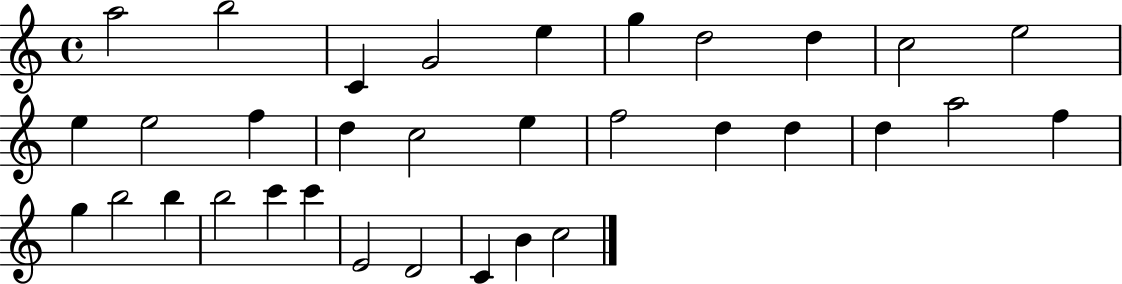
{
  \clef treble
  \time 4/4
  \defaultTimeSignature
  \key c \major
  a''2 b''2 | c'4 g'2 e''4 | g''4 d''2 d''4 | c''2 e''2 | \break e''4 e''2 f''4 | d''4 c''2 e''4 | f''2 d''4 d''4 | d''4 a''2 f''4 | \break g''4 b''2 b''4 | b''2 c'''4 c'''4 | e'2 d'2 | c'4 b'4 c''2 | \break \bar "|."
}